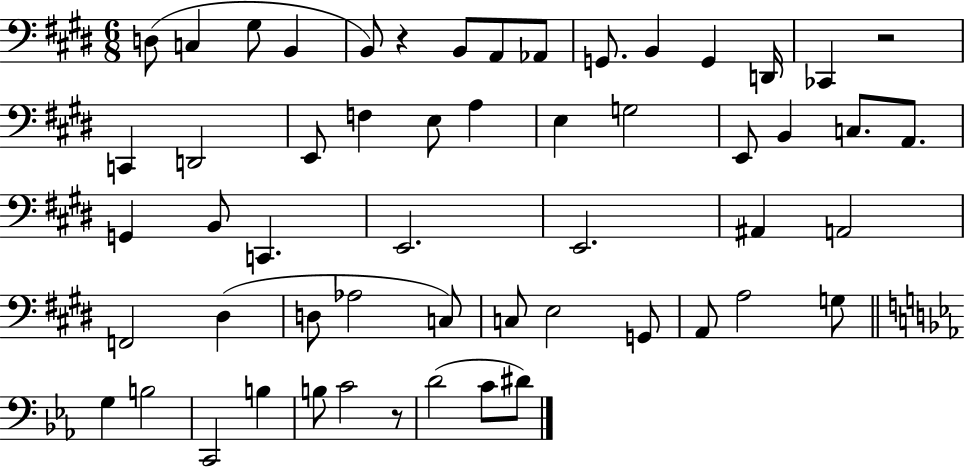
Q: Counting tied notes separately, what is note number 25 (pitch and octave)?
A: A2